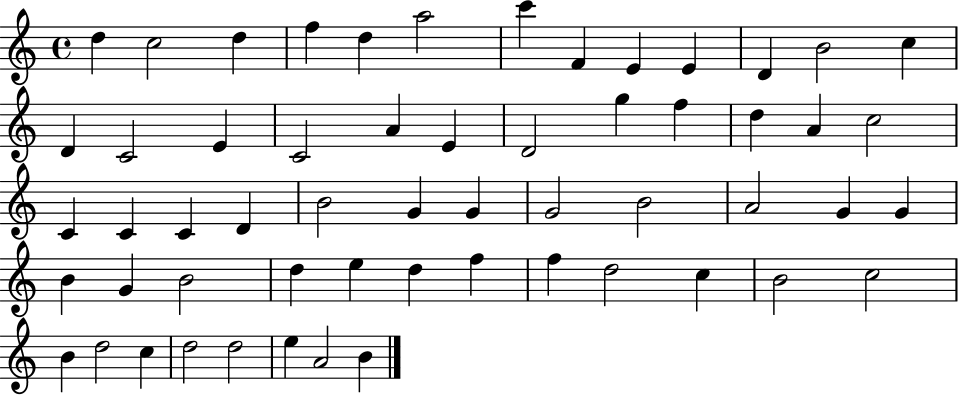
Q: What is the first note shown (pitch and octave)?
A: D5